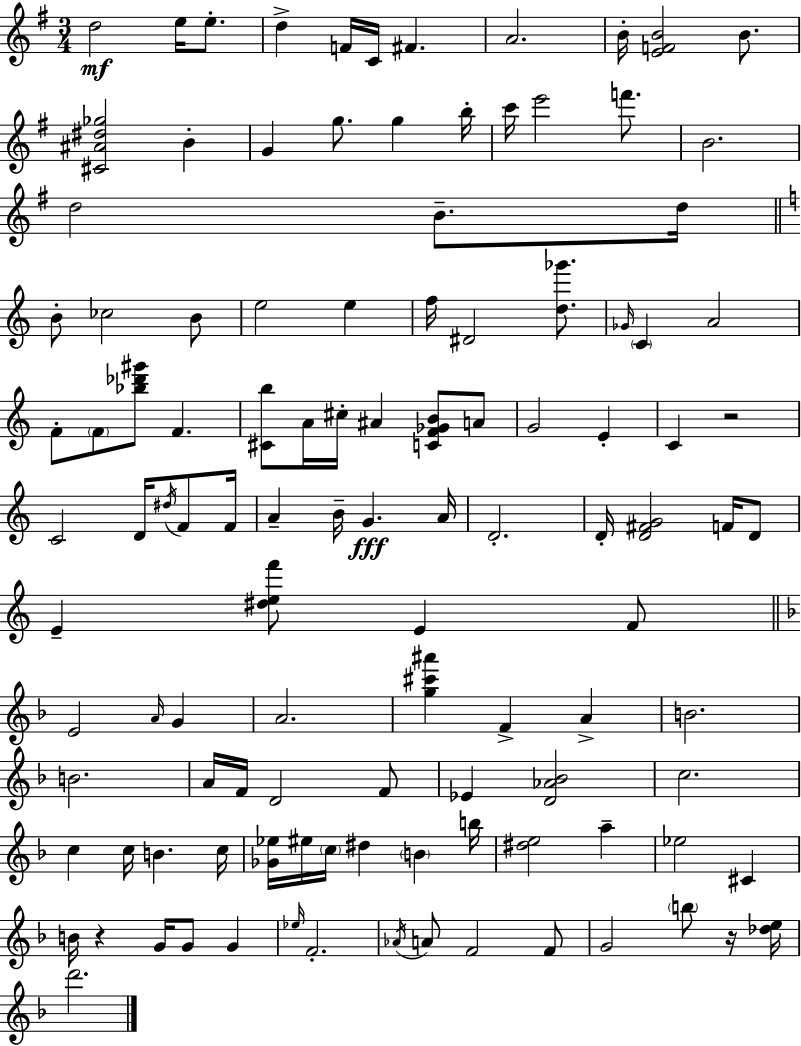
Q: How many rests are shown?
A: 3